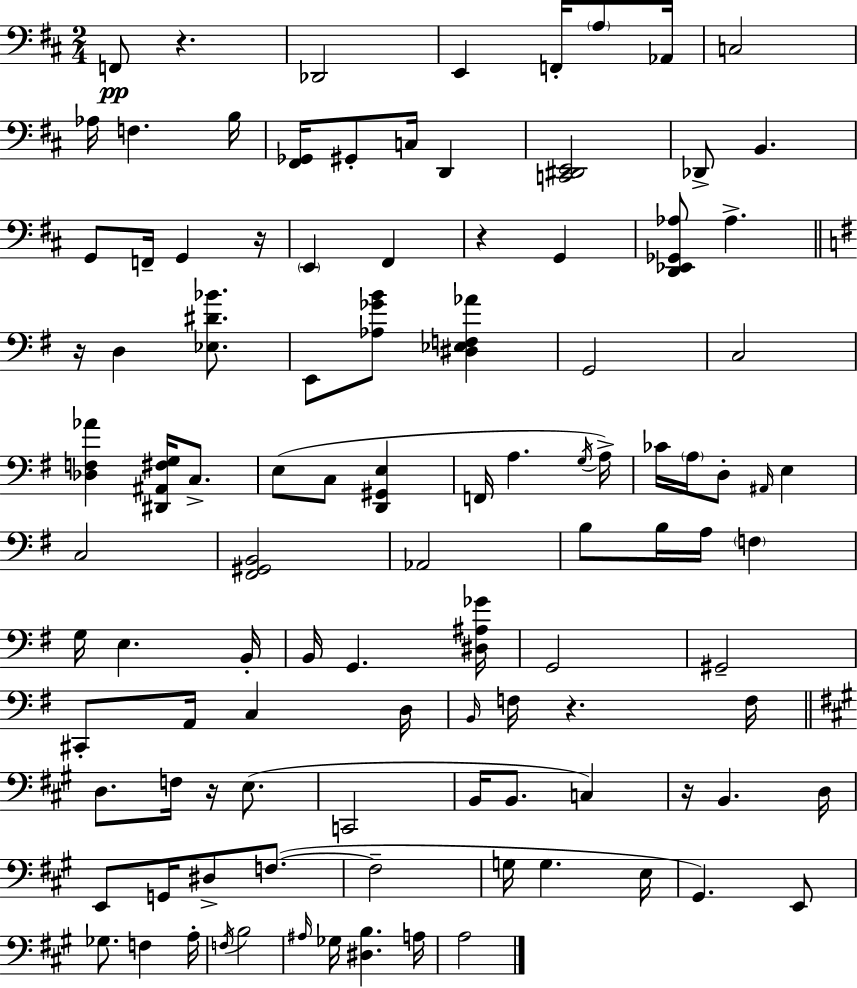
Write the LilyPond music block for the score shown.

{
  \clef bass
  \numericTimeSignature
  \time 2/4
  \key d \major
  f,8\pp r4. | des,2 | e,4 f,16-. \parenthesize a8 aes,16 | c2 | \break aes16 f4. b16 | <fis, ges,>16 gis,8-. c16 d,4 | <c, dis, e,>2 | des,8-> b,4. | \break g,8 f,16-- g,4 r16 | \parenthesize e,4 fis,4 | r4 g,4 | <d, ees, ges, aes>8 aes4.-> | \break \bar "||" \break \key e \minor r16 d4 <ees dis' bes'>8. | e,8 <aes ges' b'>8 <dis ees f aes'>4 | g,2 | c2 | \break <des f aes'>4 <dis, ais, fis g>16 c8.-> | e8( c8 <d, gis, e>4 | f,16 a4. \acciaccatura { g16 }) a16-> | ces'16 \parenthesize a16 d8-. \grace { ais,16 } e4 | \break c2 | <fis, gis, b,>2 | aes,2 | b8 b16 a16 \parenthesize f4 | \break g16 e4. b,16-. | b,16 g,4. <dis ais ges'>16 | g,2 | gis,2-- | \break cis,8-. a,16 c4 d16 | \grace { b,16 } f16 r4. f16 | \bar "||" \break \key a \major d8. f16 r16 e8.( | c,2 | b,16 b,8. c4) | r16 b,4. d16 | \break e,8 g,16 dis8-> f8.~( | f2-- | g16 g4. e16 | gis,4.) e,8 | \break ges8. f4 a16-. | \acciaccatura { f16 } b2 | \grace { ais16 } ges16 <dis b>4. a16 | a2 | \break \bar "|."
}